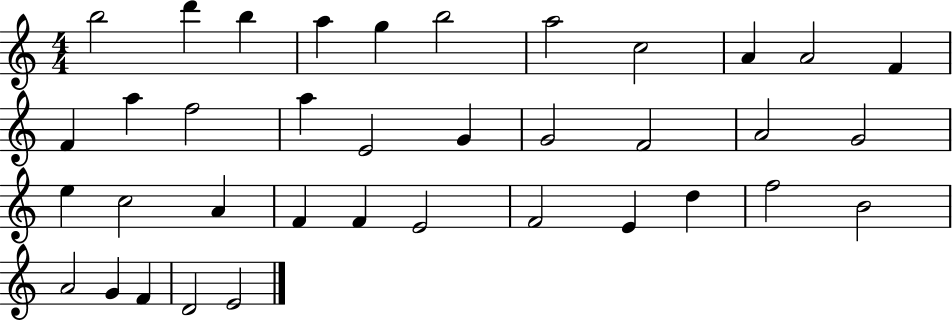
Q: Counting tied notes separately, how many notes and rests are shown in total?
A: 37